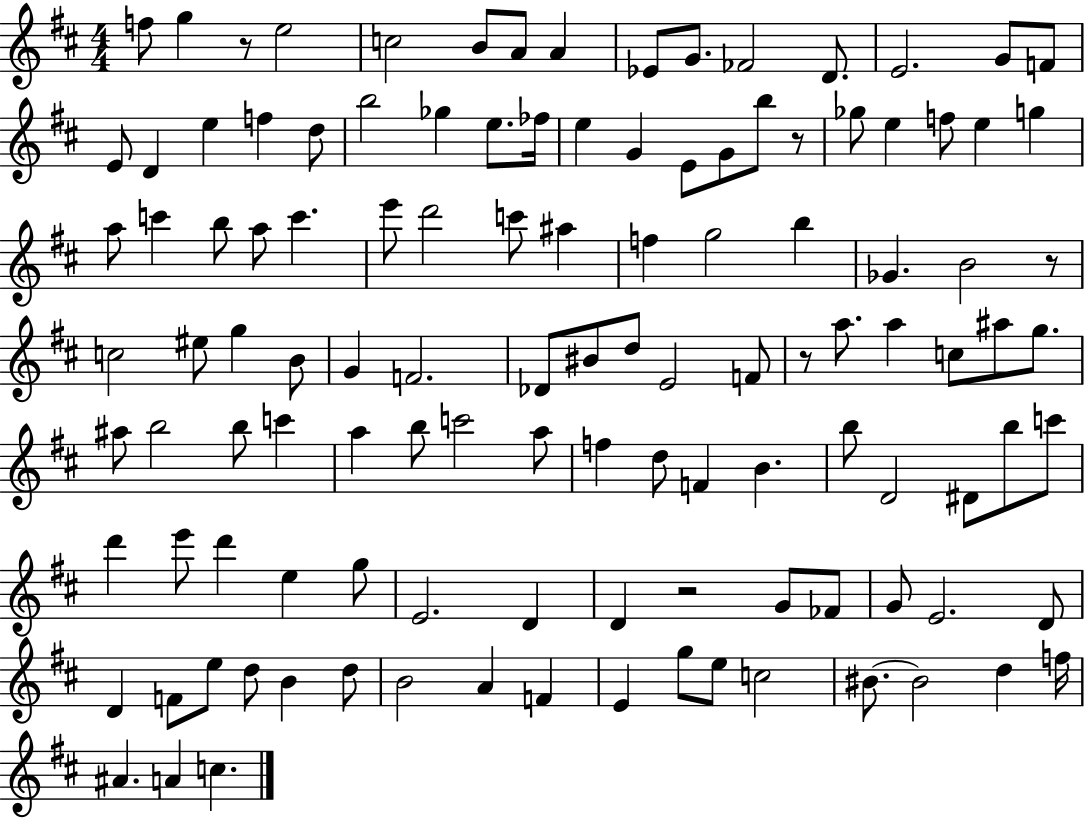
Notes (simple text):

F5/e G5/q R/e E5/h C5/h B4/e A4/e A4/q Eb4/e G4/e. Fb4/h D4/e. E4/h. G4/e F4/e E4/e D4/q E5/q F5/q D5/e B5/h Gb5/q E5/e. Fb5/s E5/q G4/q E4/e G4/e B5/e R/e Gb5/e E5/q F5/e E5/q G5/q A5/e C6/q B5/e A5/e C6/q. E6/e D6/h C6/e A#5/q F5/q G5/h B5/q Gb4/q. B4/h R/e C5/h E#5/e G5/q B4/e G4/q F4/h. Db4/e B#4/e D5/e E4/h F4/e R/e A5/e. A5/q C5/e A#5/e G5/e. A#5/e B5/h B5/e C6/q A5/q B5/e C6/h A5/e F5/q D5/e F4/q B4/q. B5/e D4/h D#4/e B5/e C6/e D6/q E6/e D6/q E5/q G5/e E4/h. D4/q D4/q R/h G4/e Fb4/e G4/e E4/h. D4/e D4/q F4/e E5/e D5/e B4/q D5/e B4/h A4/q F4/q E4/q G5/e E5/e C5/h B#4/e. B#4/h D5/q F5/s A#4/q. A4/q C5/q.